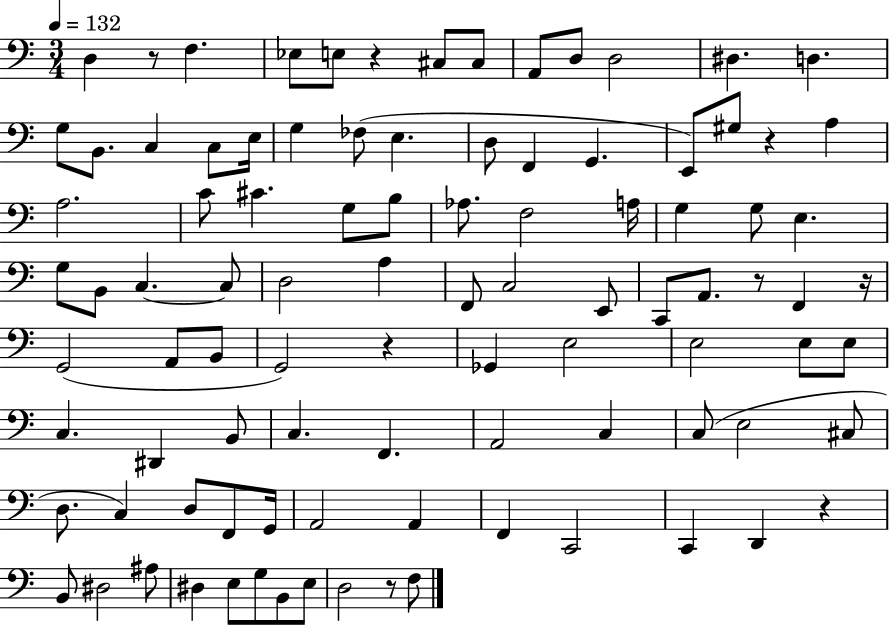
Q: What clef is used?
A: bass